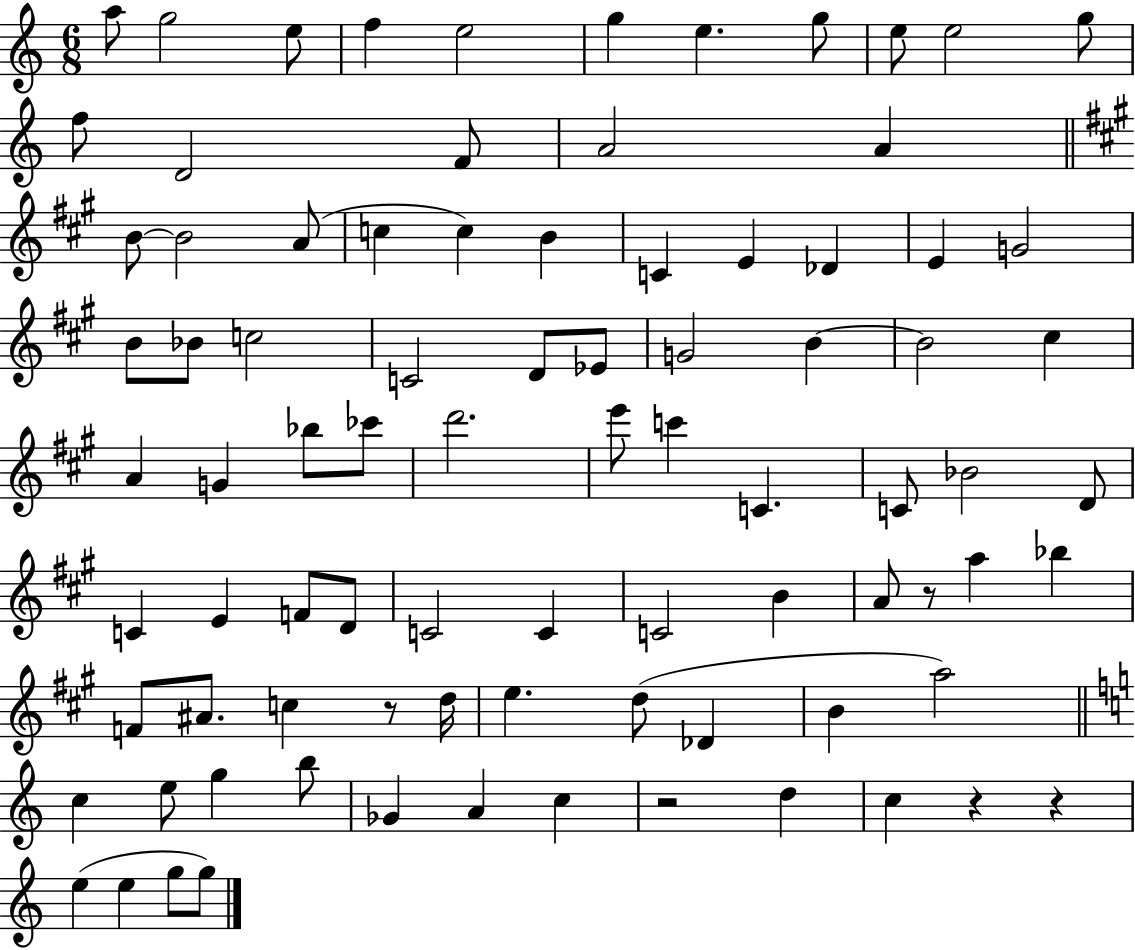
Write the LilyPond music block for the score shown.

{
  \clef treble
  \numericTimeSignature
  \time 6/8
  \key c \major
  a''8 g''2 e''8 | f''4 e''2 | g''4 e''4. g''8 | e''8 e''2 g''8 | \break f''8 d'2 f'8 | a'2 a'4 | \bar "||" \break \key a \major b'8~ b'2 a'8( | c''4 c''4) b'4 | c'4 e'4 des'4 | e'4 g'2 | \break b'8 bes'8 c''2 | c'2 d'8 ees'8 | g'2 b'4~ | b'2 cis''4 | \break a'4 g'4 bes''8 ces'''8 | d'''2. | e'''8 c'''4 c'4. | c'8 bes'2 d'8 | \break c'4 e'4 f'8 d'8 | c'2 c'4 | c'2 b'4 | a'8 r8 a''4 bes''4 | \break f'8 ais'8. c''4 r8 d''16 | e''4. d''8( des'4 | b'4 a''2) | \bar "||" \break \key c \major c''4 e''8 g''4 b''8 | ges'4 a'4 c''4 | r2 d''4 | c''4 r4 r4 | \break e''4( e''4 g''8 g''8) | \bar "|."
}